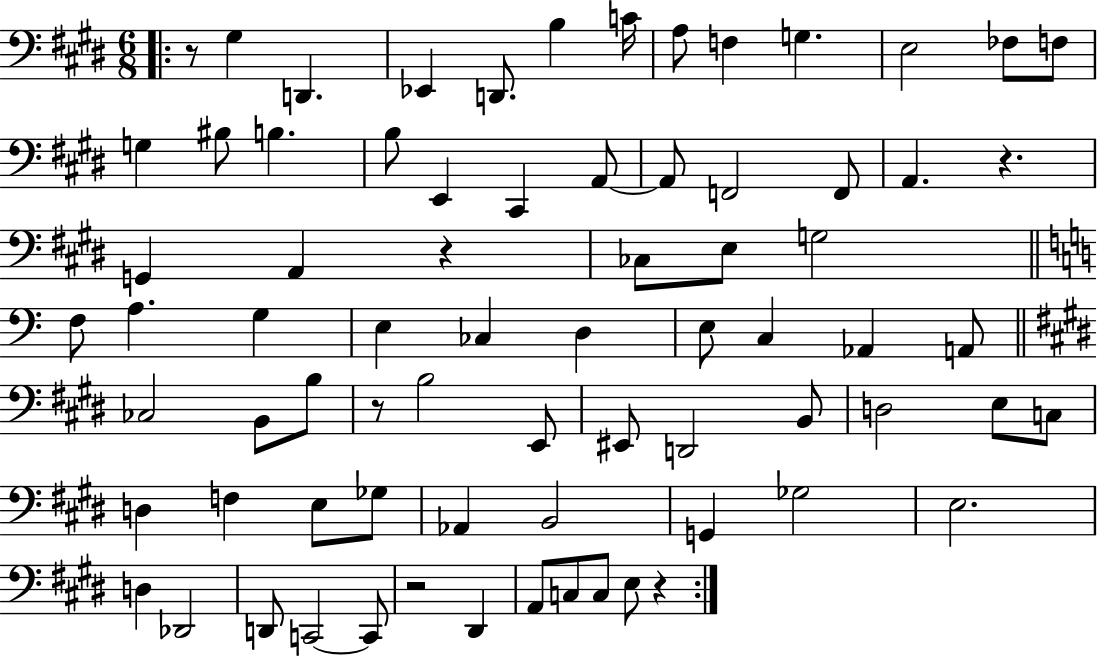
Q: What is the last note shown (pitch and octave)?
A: E3